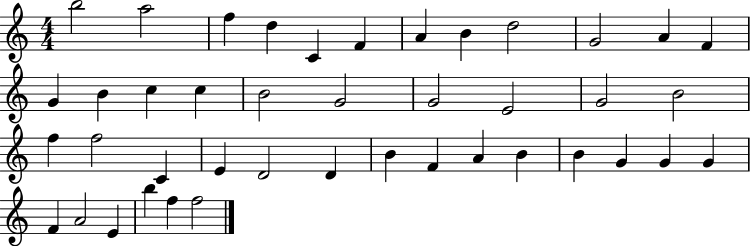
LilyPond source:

{
  \clef treble
  \numericTimeSignature
  \time 4/4
  \key c \major
  b''2 a''2 | f''4 d''4 c'4 f'4 | a'4 b'4 d''2 | g'2 a'4 f'4 | \break g'4 b'4 c''4 c''4 | b'2 g'2 | g'2 e'2 | g'2 b'2 | \break f''4 f''2 c'4 | e'4 d'2 d'4 | b'4 f'4 a'4 b'4 | b'4 g'4 g'4 g'4 | \break f'4 a'2 e'4 | b''4 f''4 f''2 | \bar "|."
}